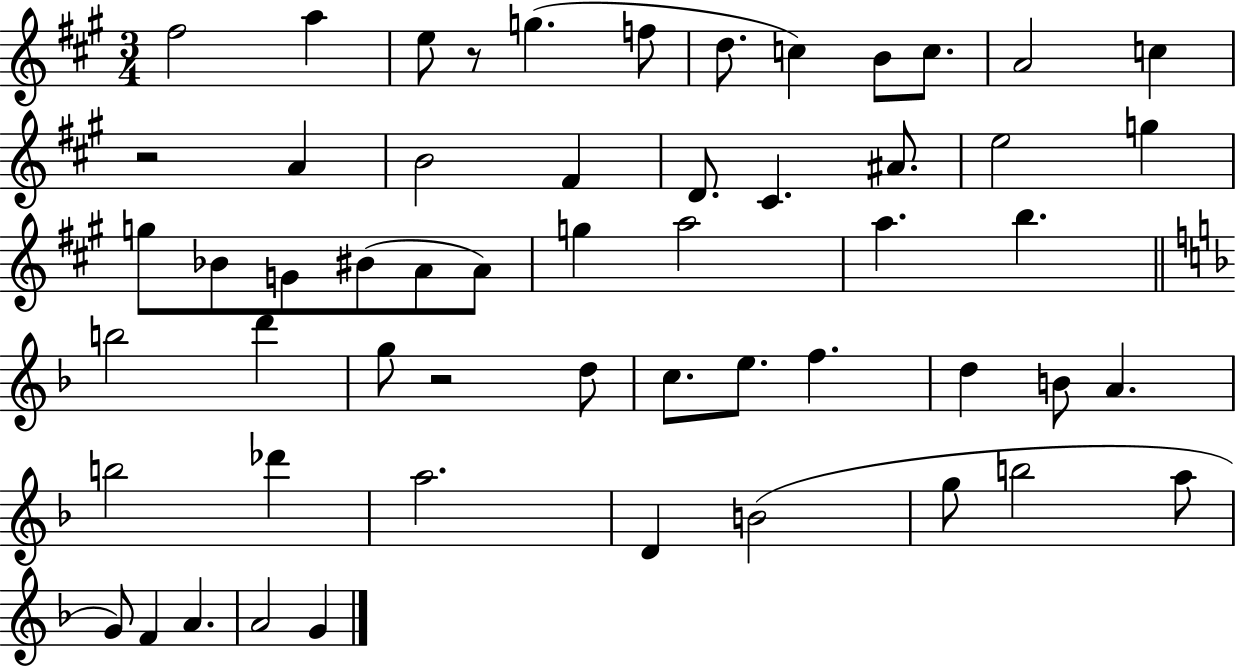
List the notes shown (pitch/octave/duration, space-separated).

F#5/h A5/q E5/e R/e G5/q. F5/e D5/e. C5/q B4/e C5/e. A4/h C5/q R/h A4/q B4/h F#4/q D4/e. C#4/q. A#4/e. E5/h G5/q G5/e Bb4/e G4/e B#4/e A4/e A4/e G5/q A5/h A5/q. B5/q. B5/h D6/q G5/e R/h D5/e C5/e. E5/e. F5/q. D5/q B4/e A4/q. B5/h Db6/q A5/h. D4/q B4/h G5/e B5/h A5/e G4/e F4/q A4/q. A4/h G4/q